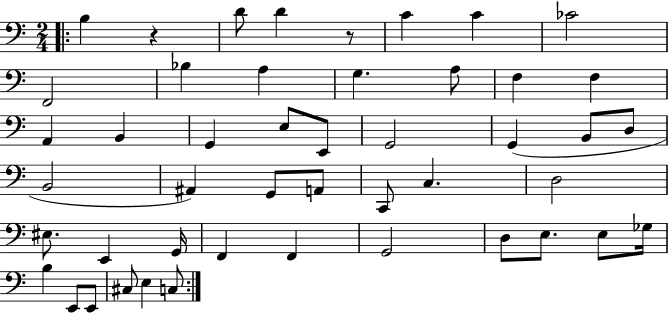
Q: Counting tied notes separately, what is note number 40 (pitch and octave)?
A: B3